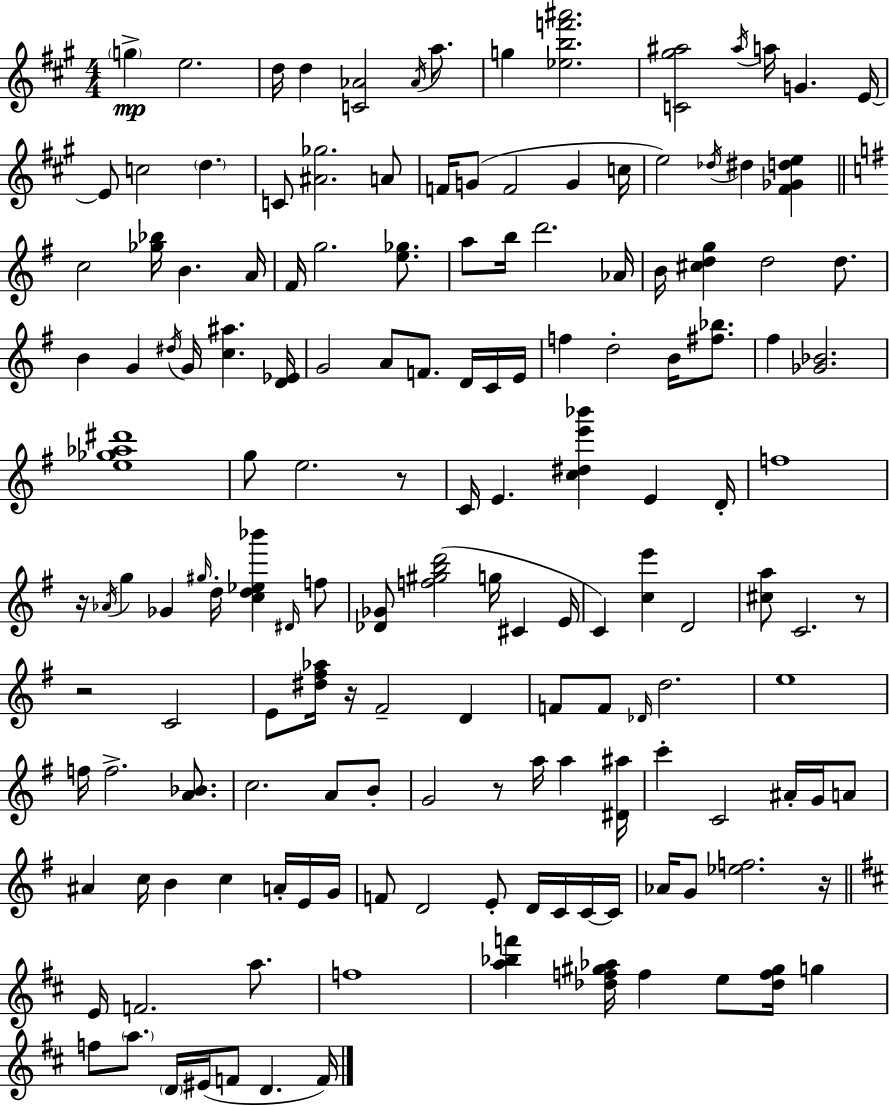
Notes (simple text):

G5/q E5/h. D5/s D5/q [C4,Ab4]/h {Ab4/s} A5/e. G5/q [Eb5,B5,F6,A#6]/h. [C4,G#5,A#5]/h {A#5/s} A5/s G4/q. E4/s E4/e C5/h D5/q. C4/e [A#4,Gb5]/h. A4/e F4/s G4/e F4/h G4/q C5/s E5/h {Db5/s} D#5/q [F#4,Gb4,D5,E5]/q C5/h [Gb5,Bb5]/s B4/q. A4/s F#4/s G5/h. [E5,Gb5]/e. A5/e B5/s D6/h. Ab4/s B4/s [C#5,D5,G5]/q D5/h D5/e. B4/q G4/q {D#5/s} G4/s [C5,A#5]/q. [D4,Eb4]/s G4/h A4/e F4/e. D4/s C4/s E4/s F5/q D5/h B4/s [F#5,Bb5]/e. F#5/q [Gb4,Bb4]/h. [E5,Gb5,Ab5,D#6]/w G5/e E5/h. R/e C4/s E4/q. [C5,D#5,E6,Bb6]/q E4/q D4/s F5/w R/s {Ab4/s} G5/q Gb4/q {G#5/s} D5/s [C5,D5,Eb5,Bb6]/q {D#4/s} F5/e [Db4,Gb4]/e [F5,G#5,B5,D6]/h G5/s C#4/q E4/s C4/q [C5,E6]/q D4/h [C#5,A5]/e C4/h. R/e R/h C4/h E4/e [D#5,F#5,Ab5]/s R/s F#4/h D4/q F4/e F4/e {Db4/s} D5/h. E5/w F5/s F5/h. [A4,Bb4]/e. C5/h. A4/e B4/e G4/h R/e A5/s A5/q [D#4,A#5]/s C6/q C4/h A#4/s G4/s A4/e A#4/q C5/s B4/q C5/q A4/s E4/s G4/s F4/e D4/h E4/e D4/s C4/s C4/s C4/s Ab4/s G4/e [Eb5,F5]/h. R/s E4/s F4/h. A5/e. F5/w [A5,Bb5,F6]/q [Db5,F5,G#5,Ab5]/s F5/q E5/e [Db5,F5,G#5]/s G5/q F5/e A5/e. D4/s E#4/s F4/e D4/q. F4/s